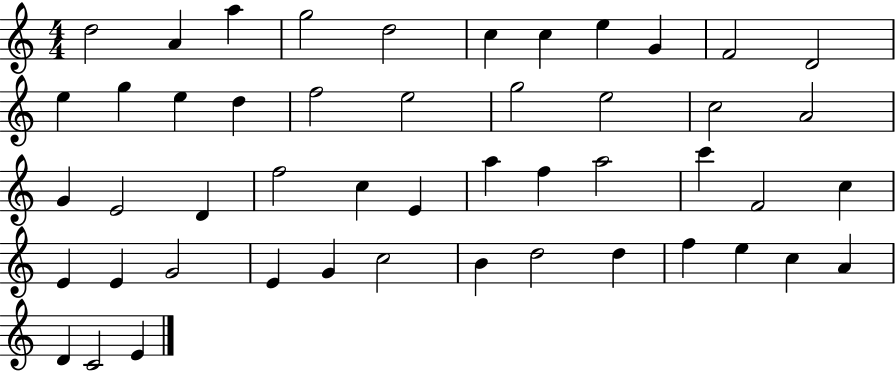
D5/h A4/q A5/q G5/h D5/h C5/q C5/q E5/q G4/q F4/h D4/h E5/q G5/q E5/q D5/q F5/h E5/h G5/h E5/h C5/h A4/h G4/q E4/h D4/q F5/h C5/q E4/q A5/q F5/q A5/h C6/q F4/h C5/q E4/q E4/q G4/h E4/q G4/q C5/h B4/q D5/h D5/q F5/q E5/q C5/q A4/q D4/q C4/h E4/q